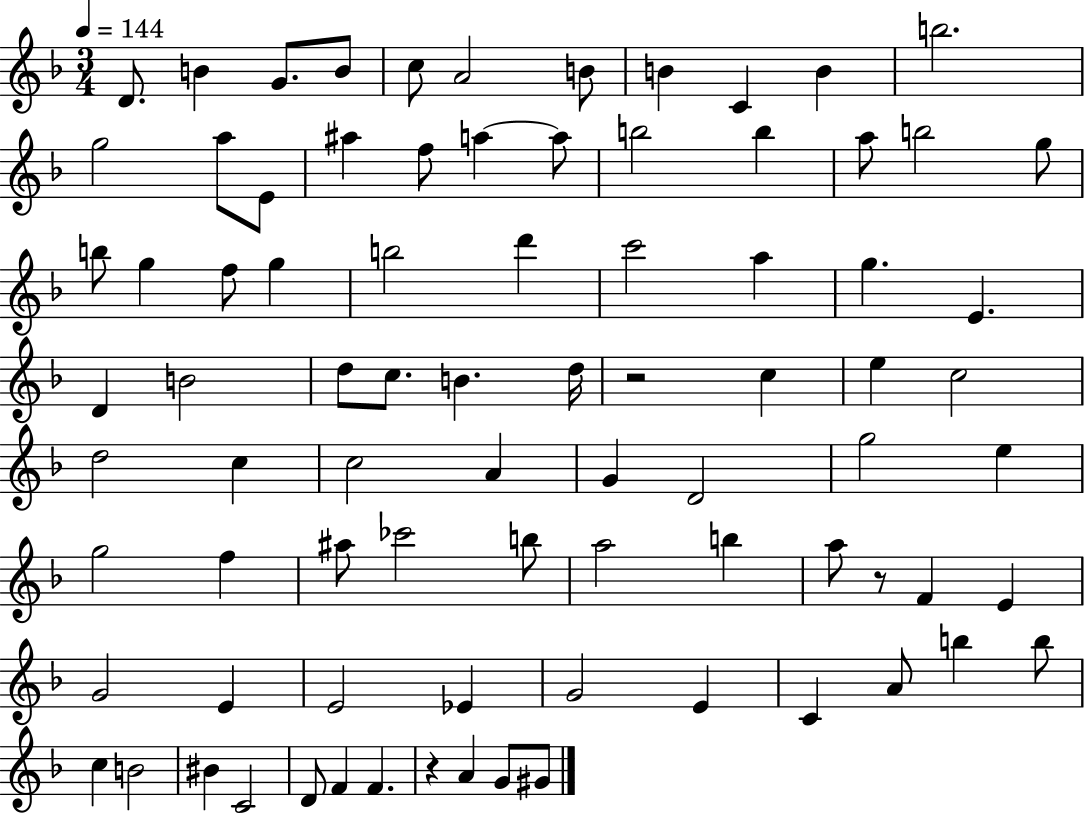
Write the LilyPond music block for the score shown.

{
  \clef treble
  \numericTimeSignature
  \time 3/4
  \key f \major
  \tempo 4 = 144
  d'8. b'4 g'8. b'8 | c''8 a'2 b'8 | b'4 c'4 b'4 | b''2. | \break g''2 a''8 e'8 | ais''4 f''8 a''4~ a''8 | b''2 b''4 | a''8 b''2 g''8 | \break b''8 g''4 f''8 g''4 | b''2 d'''4 | c'''2 a''4 | g''4. e'4. | \break d'4 b'2 | d''8 c''8. b'4. d''16 | r2 c''4 | e''4 c''2 | \break d''2 c''4 | c''2 a'4 | g'4 d'2 | g''2 e''4 | \break g''2 f''4 | ais''8 ces'''2 b''8 | a''2 b''4 | a''8 r8 f'4 e'4 | \break g'2 e'4 | e'2 ees'4 | g'2 e'4 | c'4 a'8 b''4 b''8 | \break c''4 b'2 | bis'4 c'2 | d'8 f'4 f'4. | r4 a'4 g'8 gis'8 | \break \bar "|."
}